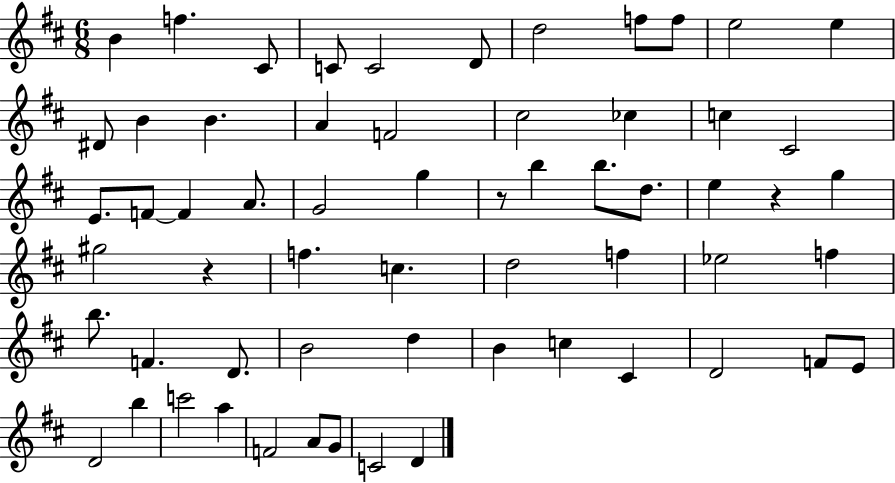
{
  \clef treble
  \numericTimeSignature
  \time 6/8
  \key d \major
  b'4 f''4. cis'8 | c'8 c'2 d'8 | d''2 f''8 f''8 | e''2 e''4 | \break dis'8 b'4 b'4. | a'4 f'2 | cis''2 ces''4 | c''4 cis'2 | \break e'8. f'8~ f'4 a'8. | g'2 g''4 | r8 b''4 b''8. d''8. | e''4 r4 g''4 | \break gis''2 r4 | f''4. c''4. | d''2 f''4 | ees''2 f''4 | \break b''8. f'4. d'8. | b'2 d''4 | b'4 c''4 cis'4 | d'2 f'8 e'8 | \break d'2 b''4 | c'''2 a''4 | f'2 a'8 g'8 | c'2 d'4 | \break \bar "|."
}